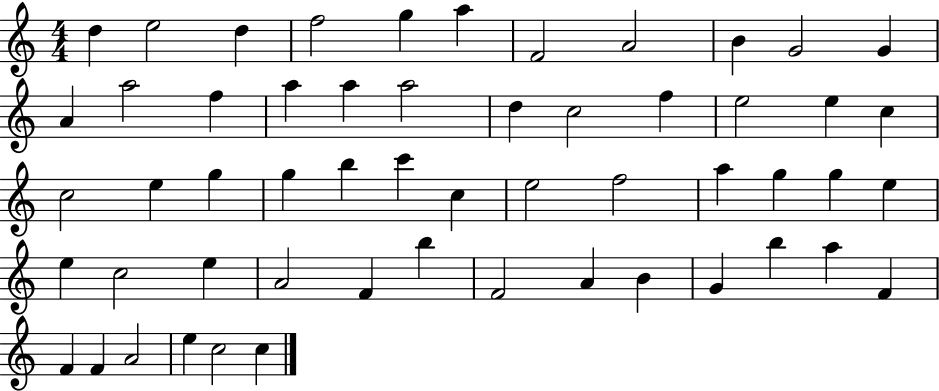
X:1
T:
M:4/4
L:1/8
K:C
d2 e4 d2 | f4 g2 a2 | F4 A4 | B2 G4 G2 |
A2 a4 f2 | a2 a2 a4 | d2 c4 f2 | e4 e2 c2 |
c4 e2 g2 | g2 b2 c'2 c2 | e4 f4 | a2 g2 g2 e2 |
e2 c4 e2 | A4 F2 b2 | F4 A2 B2 | G2 b2 a2 F2 |
F2 F2 A4 | e2 c4 c2 |]